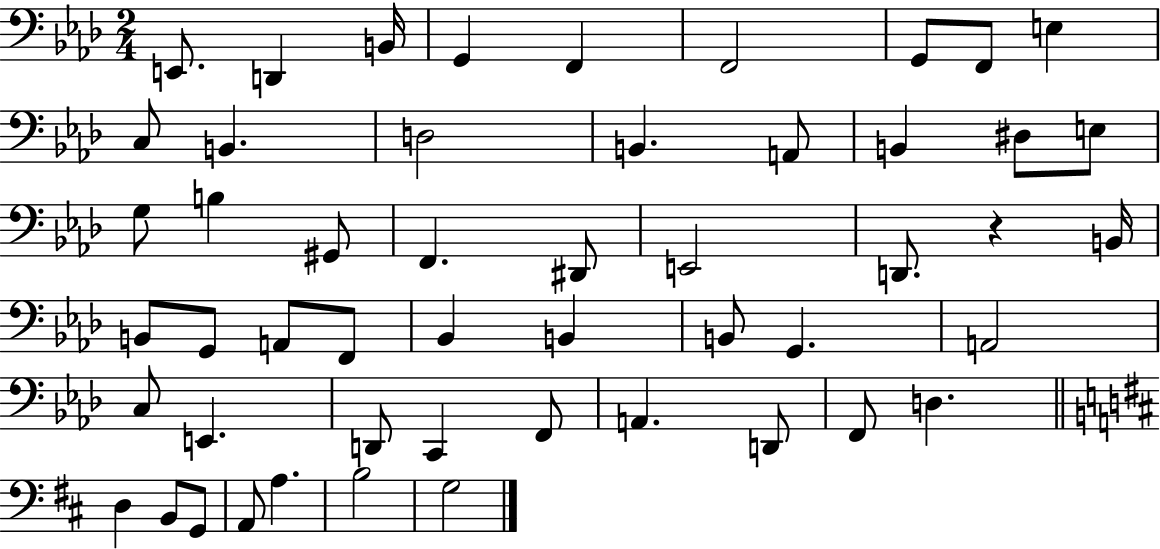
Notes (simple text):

E2/e. D2/q B2/s G2/q F2/q F2/h G2/e F2/e E3/q C3/e B2/q. D3/h B2/q. A2/e B2/q D#3/e E3/e G3/e B3/q G#2/e F2/q. D#2/e E2/h D2/e. R/q B2/s B2/e G2/e A2/e F2/e Bb2/q B2/q B2/e G2/q. A2/h C3/e E2/q. D2/e C2/q F2/e A2/q. D2/e F2/e D3/q. D3/q B2/e G2/e A2/e A3/q. B3/h G3/h